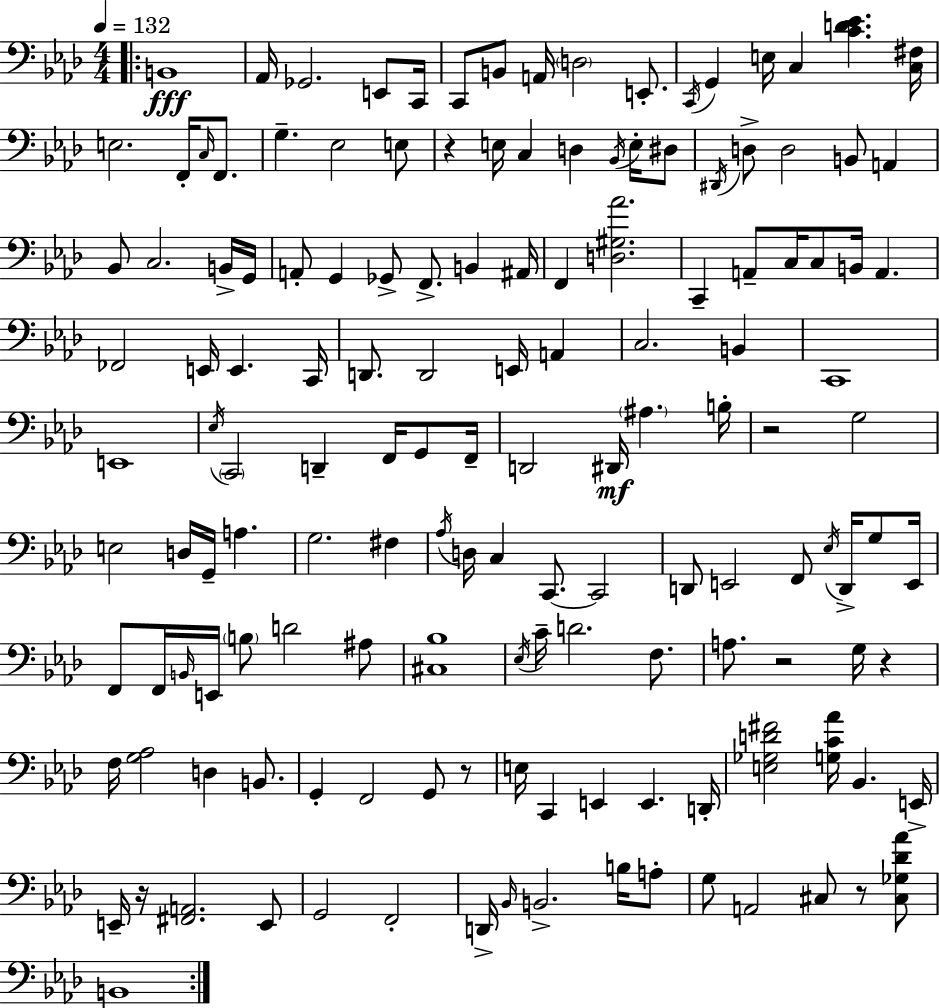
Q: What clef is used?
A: bass